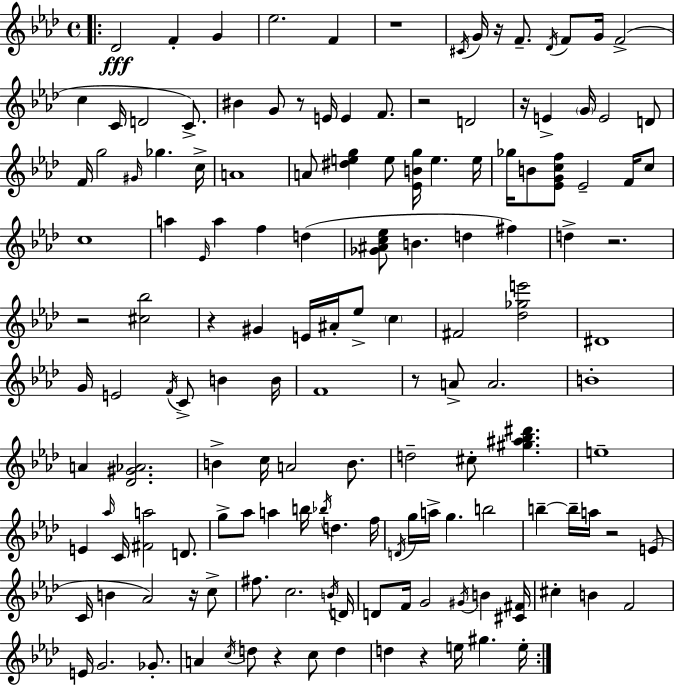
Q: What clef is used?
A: treble